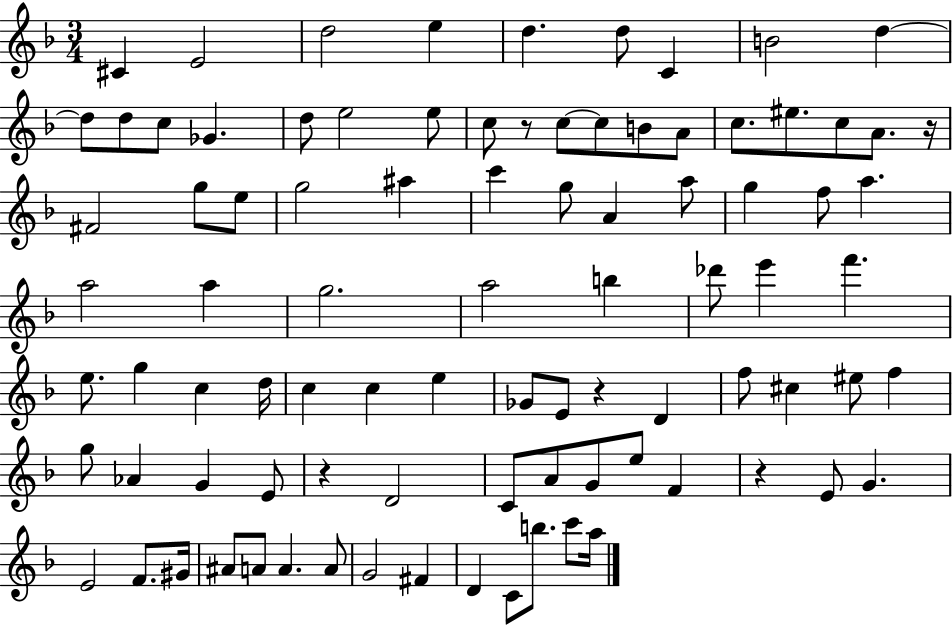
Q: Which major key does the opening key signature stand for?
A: F major